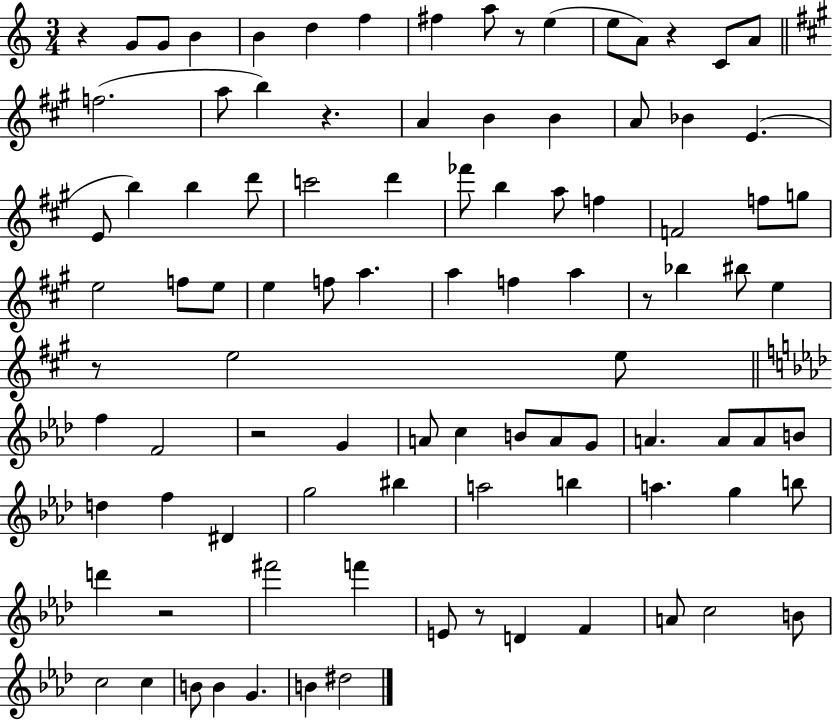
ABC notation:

X:1
T:
M:3/4
L:1/8
K:C
z2 G G B2 | B2 d2 f2 | ^f2 a z (e2 | e A) z2 C A ||
K:A
(=f6 | a b2) z3 | A2 B2 B2 | A _B2 (E3 |
E b2) b2 d' | =c'4 d'2 | _f' b2 a =f2 | =F4 =f =g |
e4 =f e | e2 =f a3 | a2 =f2 a2 | z _b2 ^b e2 |
z e4 e ||
K:Ab
f2 F4 | z4 G2 | =A c2 =B =A G | =A3 =A =A =B |
=d2 f2 ^D2 | g4 ^b2 | =a4 =b2 | =a3 g2 =b |
=d'2 z4 | ^f'4 =f'2 | =E z =D2 F2 | =A c4 =B |
c4 c2 | =B =B2 G3 | =B2 ^d4 |]